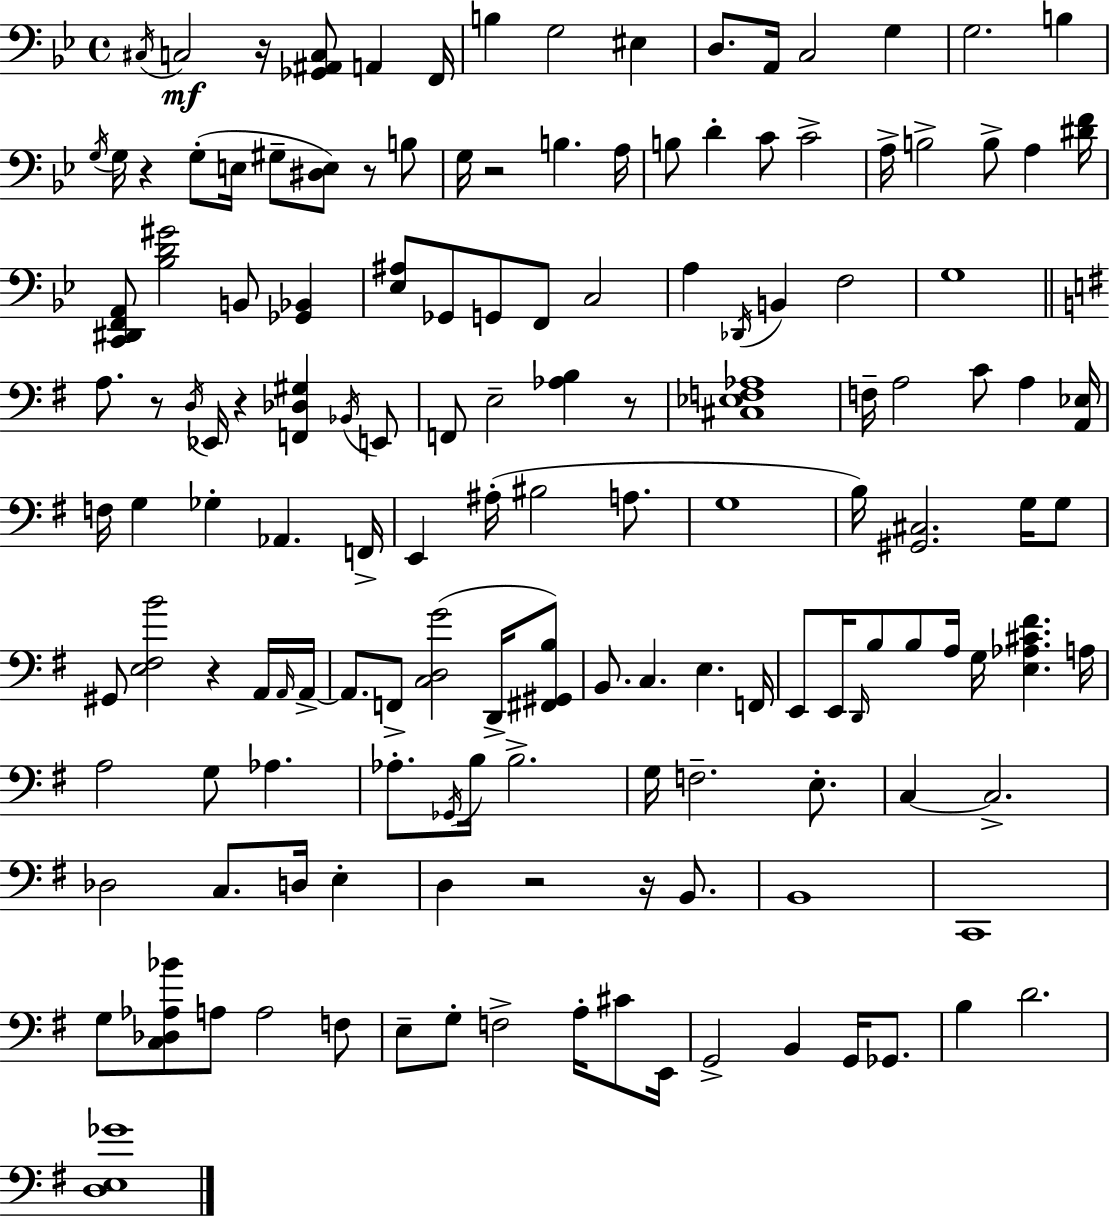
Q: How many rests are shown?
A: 10